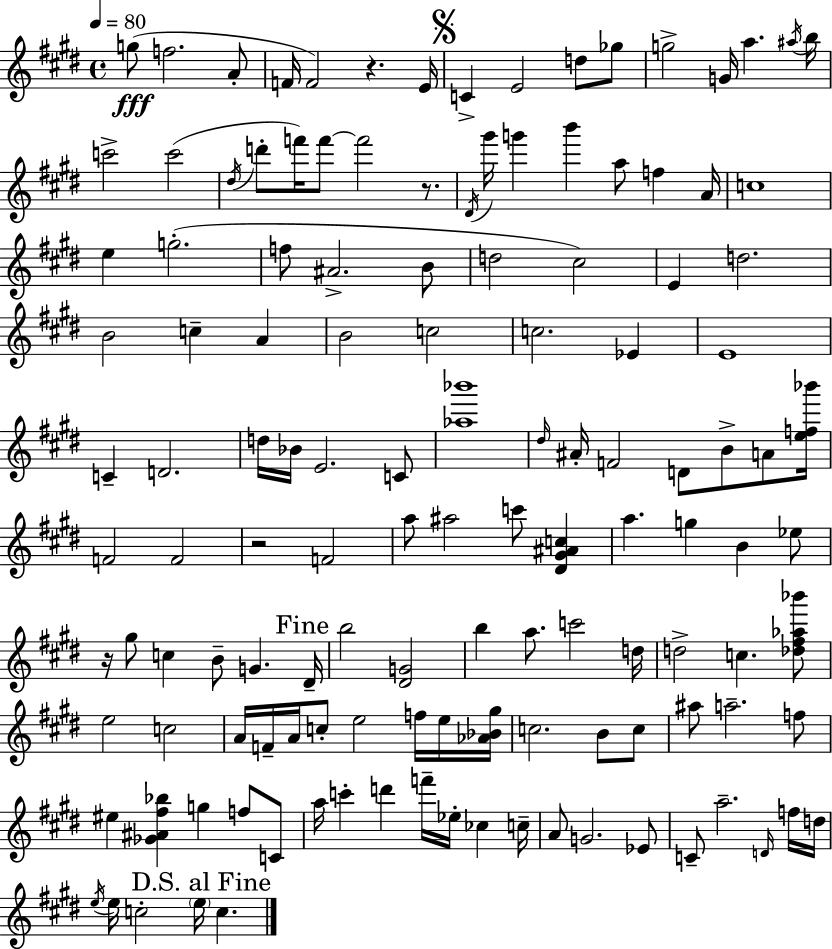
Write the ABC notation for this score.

X:1
T:
M:C
L:1/8
Q:1/4=80
K:E
(!fff!=g =f6 .A | =F/2 =F4) z3 E/2 !segno!| !accent!=C2 E4 =d _g | !accent!=g4 =G/2 a3 {/^a/2} b/2 |
!accent!=c'4 (=c'4 | {/d/2} .=d' =f'/2) =f'- =f'4 z3/2 | {/D/2} g'/2 =g'2 b'2 a =f2 A/2 | =c8 |
e2 (.=g6 | =f !accent!^A6 B | =d4 c4) | E2 =d6 |
B4 !tenuto!=c2 A2 | B4 =c4 | =c6 _E2 | E8 |
!tenuto!=C2 =D6 | =d/2 _B/2 E6 =C | [_a_b']8 | {d/2} .^A/2 =F4 =D !accent!B =A [e=f_b']/2 |
=F4 =F4 | z4 =F4 | a ^a4 =c' [DG^A=c]2 | a3 =g2 B2 _e |
z/2 g =c2 !tenuto!B =G3 !tenuto!D/2 "^Fine"| b4 [D=G]4 | b2 a3/2 =c'4 =d/2 | !accent!=d4 =c3 [_df_a_b'] |
e4 =c4 | A/2 !tenuto!=F/2 A/2 .=c e4 =f/2 e/2 [_A_Bg]/2 | =c6 B =c | ^a !tenuto!=a6 =f |
^e2 [_G^Af_b]2 =g2 =f =C | a/2 .=c'2 =d'2 !tenuto!=f'/2 ._e/2 _c2 !tenuto!=c/2 | A =G6 _E | !tenuto!=C !tenuto!a6 {=D/2} =f/2 =d/2 |
{/e/2} e/2 .=c4 e/2 =c3 "^D.S. al Fine"|]